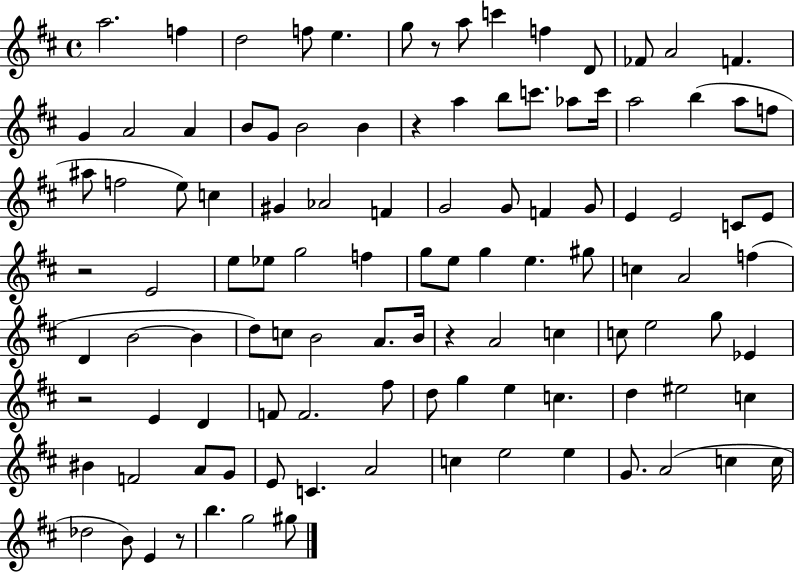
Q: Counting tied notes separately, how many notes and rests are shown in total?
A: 109